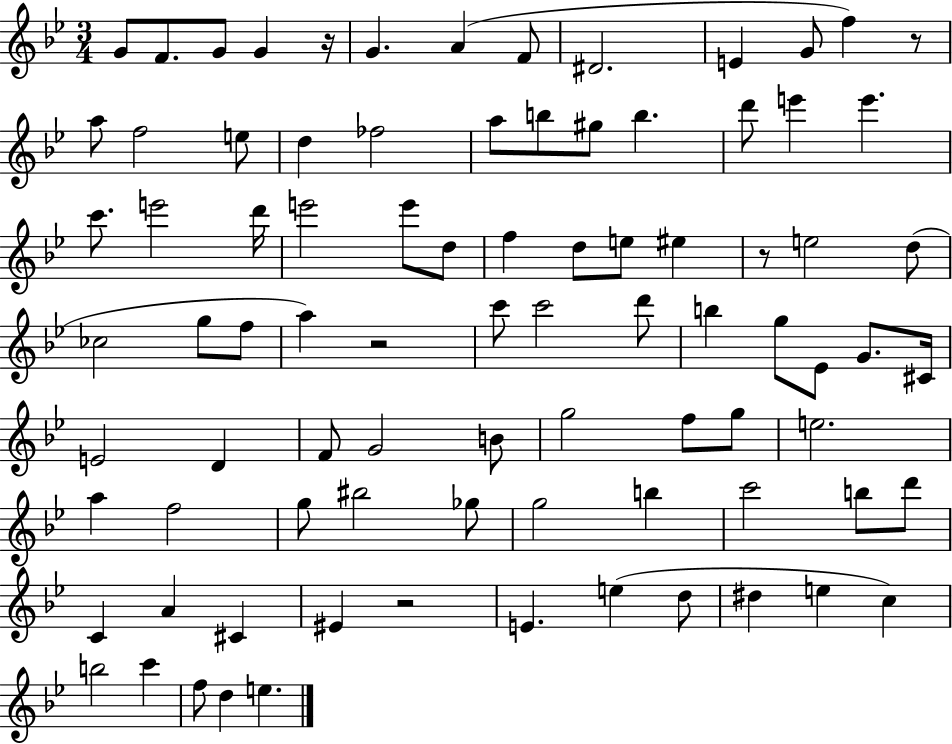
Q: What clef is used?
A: treble